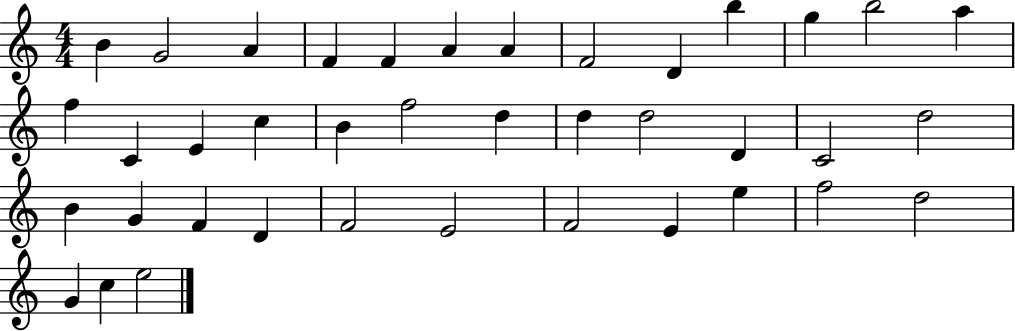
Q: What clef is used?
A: treble